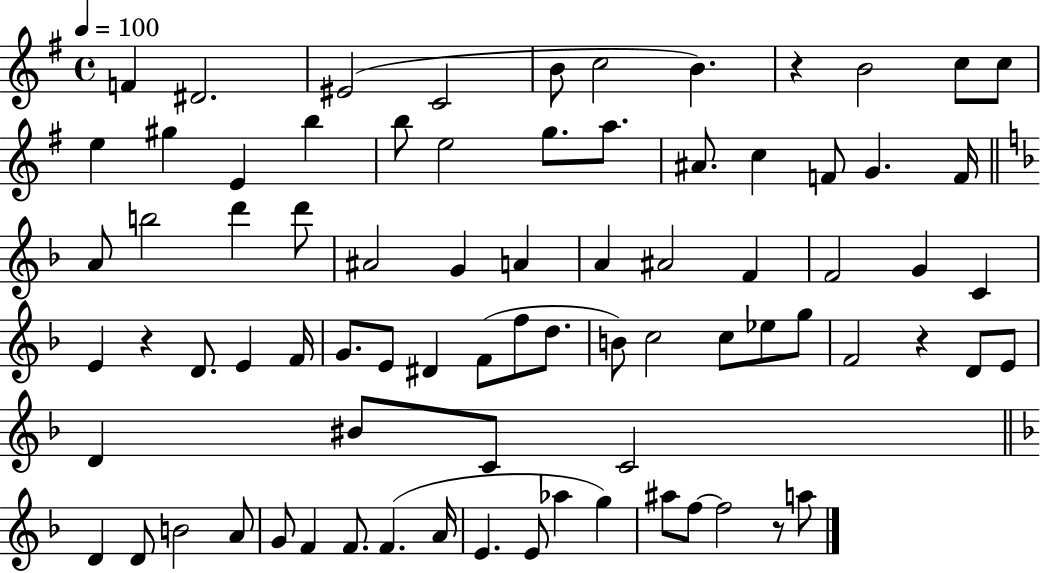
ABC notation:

X:1
T:
M:C
L:1/8
Q:1/4=100
K:G
=F2 ^D6 | (^E4 C4 | B c4 B3) | z2 B4 c c |
e2 ^g2 E2 b2 | b e4 g3/2 a3/2 | ^A3/2 c2 =F G3 =F/2 ||
K:F
A =b4 d'2 d' | ^A4 G2 =A2 | A2 ^A4 F2 | F4 G2 C2 |
E2 z2 D3/2 E2 F/2 | G3/2 E ^D2 (F f =d3/2 | =B) c4 c _e g | F4 z2 D E |
D2 ^B C C4 ||
K:F
D2 D =B4 A | G F2 F3/2 (F3 A/2 | E3 E _a2 g2) | ^a f- f4 z =a |]